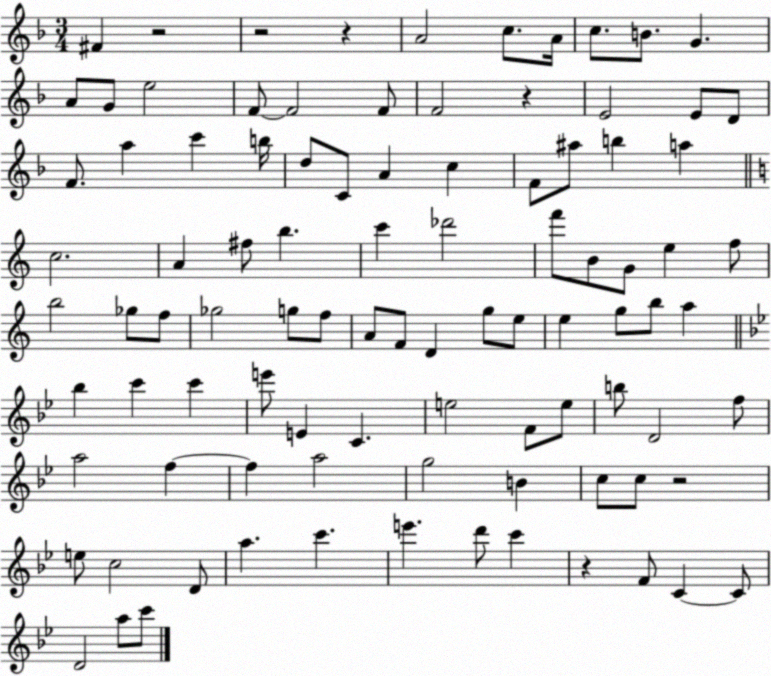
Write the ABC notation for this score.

X:1
T:
M:3/4
L:1/8
K:F
^F2 z4 | z4 z2 | A4 c3/2 A/2 | c3/2 =B3/2 G3 |
A G e4 | F- F4 F | F4 z2 | E4 E D |
F3/2 a2 c'2 =b/2 | d C A2 c2 | F ^a =b2 =a2 ||
K:C
c6 | A2 ^f b3 | c'2 _d'4 | f' B G e2 f |
b4 _g f | _g4 =g f | A F D2 g e | e2 g b a2 ||
K:Gm
b2 c'2 c'2 | =e' =E2 C3 | =e4 F =e | =b D4 f |
a4 f2- | f2 a4 | g4 =B2 | c c z4 |
=e c4 D | a3 c'3 | =e'3 d' c'2 | z2 F C2- C |
D4 a c' |]